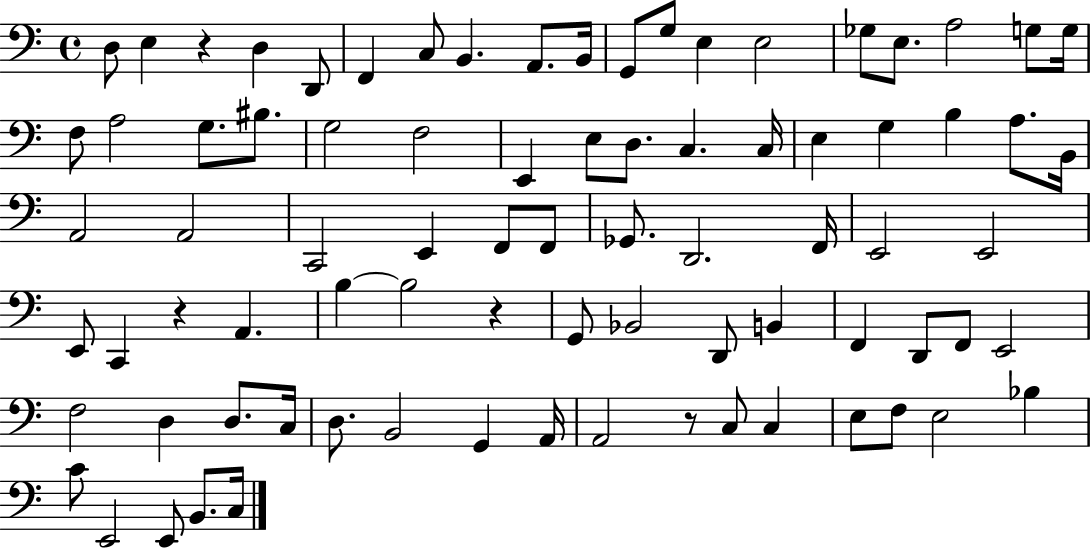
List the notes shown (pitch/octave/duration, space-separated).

D3/e E3/q R/q D3/q D2/e F2/q C3/e B2/q. A2/e. B2/s G2/e G3/e E3/q E3/h Gb3/e E3/e. A3/h G3/e G3/s F3/e A3/h G3/e. B#3/e. G3/h F3/h E2/q E3/e D3/e. C3/q. C3/s E3/q G3/q B3/q A3/e. B2/s A2/h A2/h C2/h E2/q F2/e F2/e Gb2/e. D2/h. F2/s E2/h E2/h E2/e C2/q R/q A2/q. B3/q B3/h R/q G2/e Bb2/h D2/e B2/q F2/q D2/e F2/e E2/h F3/h D3/q D3/e. C3/s D3/e. B2/h G2/q A2/s A2/h R/e C3/e C3/q E3/e F3/e E3/h Bb3/q C4/e E2/h E2/e B2/e. C3/s